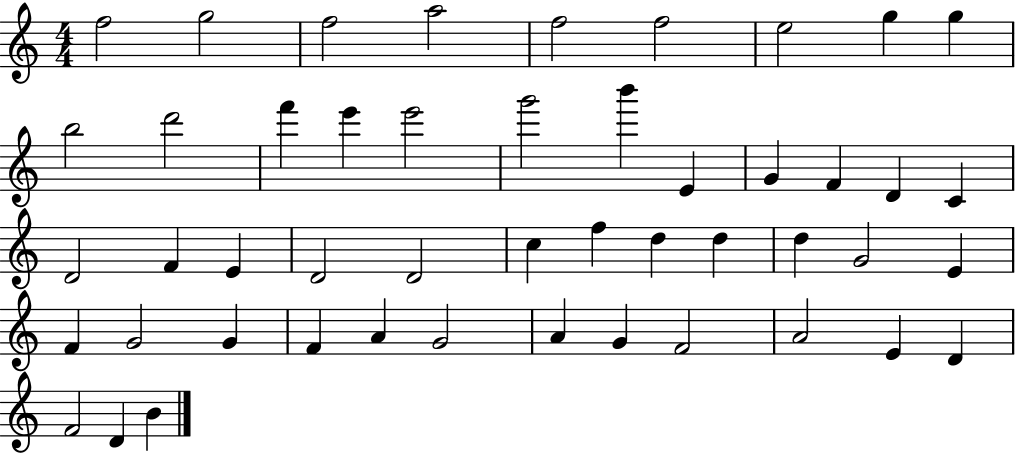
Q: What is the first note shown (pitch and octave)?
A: F5